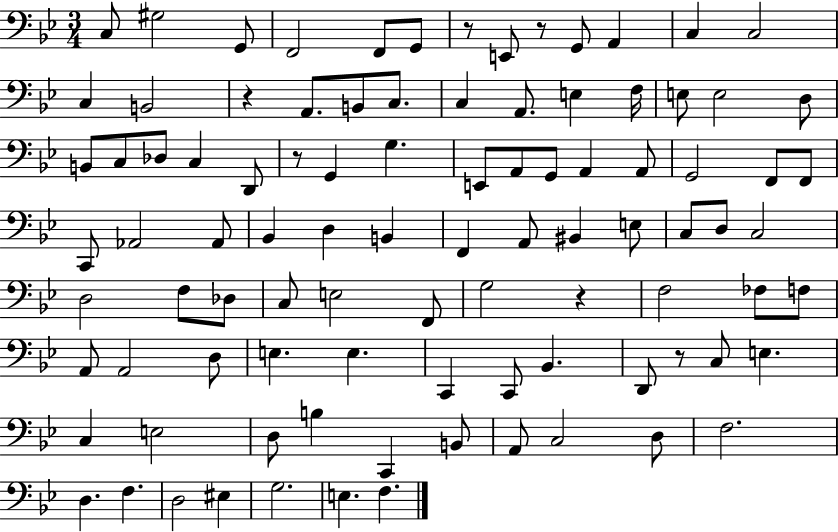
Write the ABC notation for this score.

X:1
T:
M:3/4
L:1/8
K:Bb clef=bass
C, ^G,4 =G,, | F,,4 F,, G,, | z =E,, z G,, A,,2 | C,2 C,4 |
C,2 =B,,4 | z2 A,,3/2 =B,, C,3/2 | C,2 A,,3/2 =E,2 F,/2 | =E, =E,4 D, |
=B,, C, _D, C,2 =D,, | z G,,2 G,3 | =E,, A,, G,, A,,2 A,, | G,,4 F,, F,, |
C,, _A,,4 _A,, | B,,2 D,2 =B,,2 | F,,2 A,, ^B,,2 =E, | C, D, C,4 |
D,4 F, _D, | C, =E,4 F,, | G,4 z2 | F,4 _F, =F, |
A,, A,,4 D, | =E,3 =E,3 | C,,2 C,, B,,3 | D,, z C, =E,3 |
C,2 =E,4 | D, =B,2 C,,2 =B,, | A,, C,4 D, | F,6 |
D,3 F,3 | D,4 ^E,2 | G,6 | =E,3 F,3 |]